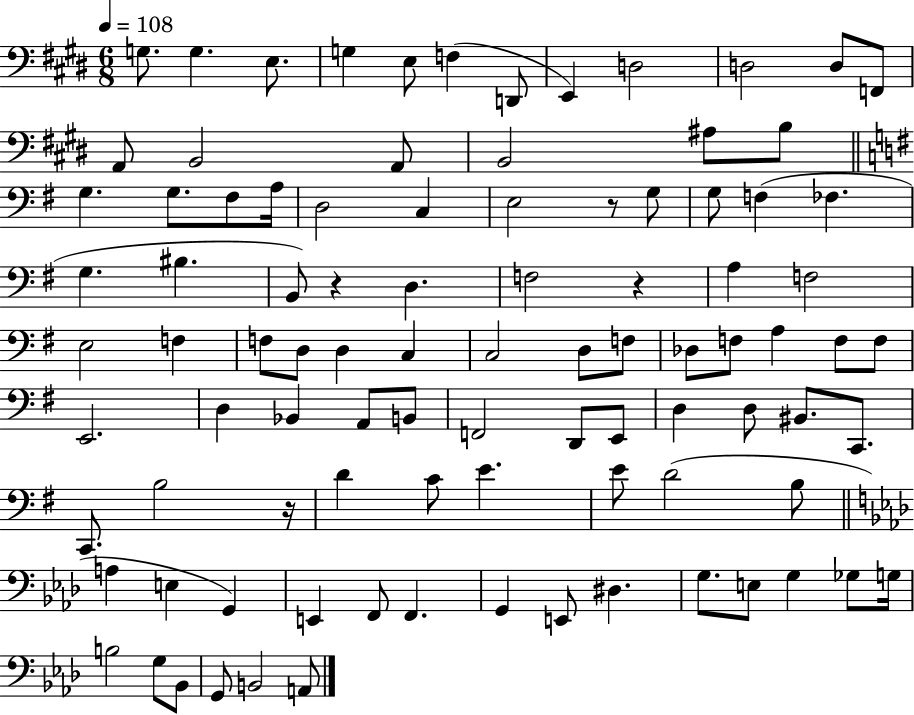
X:1
T:
M:6/8
L:1/8
Q:1/4=108
K:E clef=bass
=G,3/2 =G,3 E,3/2 | =G,2 E, (=F,2 =D,, | E,,2) =D,4 | =D,4 =D, =F,, |
A,, B,,4 A,, | B,,4 ^A, B, ||
K:G clef=bass
G,3 G,3/2 F, A,/2 | D,4 C,2 | E,4 z G, | G, (=F,2 _F,3 |
G,3 ^B,3 | B,,) z2 D,3 | =F,4 z2 | A,2 =F,4 |
E,4 =F,2 | =F, D, D,2 C,2 | C,4 D, =F, | _D, =F, A,2 =F, =F, |
E,,6 | D,2 _B,,2 A,, =B,, | =F,,4 D,, E,, | D,2 D, ^B,,3/2 C,,3/2 |
C,,3/2 B,4 z/2 | D2 C E3 | E (D4 B, ||
K:Ab clef=bass
=A,2 =E,2 G,,2) | =E,,2 F,, F,,3 | G,,2 =E,, ^D,3 | G,3/2 =E, G,2 _G, =G,/2 |
=B,4 G, _B,, | G,, =B,,4 =A,, |]